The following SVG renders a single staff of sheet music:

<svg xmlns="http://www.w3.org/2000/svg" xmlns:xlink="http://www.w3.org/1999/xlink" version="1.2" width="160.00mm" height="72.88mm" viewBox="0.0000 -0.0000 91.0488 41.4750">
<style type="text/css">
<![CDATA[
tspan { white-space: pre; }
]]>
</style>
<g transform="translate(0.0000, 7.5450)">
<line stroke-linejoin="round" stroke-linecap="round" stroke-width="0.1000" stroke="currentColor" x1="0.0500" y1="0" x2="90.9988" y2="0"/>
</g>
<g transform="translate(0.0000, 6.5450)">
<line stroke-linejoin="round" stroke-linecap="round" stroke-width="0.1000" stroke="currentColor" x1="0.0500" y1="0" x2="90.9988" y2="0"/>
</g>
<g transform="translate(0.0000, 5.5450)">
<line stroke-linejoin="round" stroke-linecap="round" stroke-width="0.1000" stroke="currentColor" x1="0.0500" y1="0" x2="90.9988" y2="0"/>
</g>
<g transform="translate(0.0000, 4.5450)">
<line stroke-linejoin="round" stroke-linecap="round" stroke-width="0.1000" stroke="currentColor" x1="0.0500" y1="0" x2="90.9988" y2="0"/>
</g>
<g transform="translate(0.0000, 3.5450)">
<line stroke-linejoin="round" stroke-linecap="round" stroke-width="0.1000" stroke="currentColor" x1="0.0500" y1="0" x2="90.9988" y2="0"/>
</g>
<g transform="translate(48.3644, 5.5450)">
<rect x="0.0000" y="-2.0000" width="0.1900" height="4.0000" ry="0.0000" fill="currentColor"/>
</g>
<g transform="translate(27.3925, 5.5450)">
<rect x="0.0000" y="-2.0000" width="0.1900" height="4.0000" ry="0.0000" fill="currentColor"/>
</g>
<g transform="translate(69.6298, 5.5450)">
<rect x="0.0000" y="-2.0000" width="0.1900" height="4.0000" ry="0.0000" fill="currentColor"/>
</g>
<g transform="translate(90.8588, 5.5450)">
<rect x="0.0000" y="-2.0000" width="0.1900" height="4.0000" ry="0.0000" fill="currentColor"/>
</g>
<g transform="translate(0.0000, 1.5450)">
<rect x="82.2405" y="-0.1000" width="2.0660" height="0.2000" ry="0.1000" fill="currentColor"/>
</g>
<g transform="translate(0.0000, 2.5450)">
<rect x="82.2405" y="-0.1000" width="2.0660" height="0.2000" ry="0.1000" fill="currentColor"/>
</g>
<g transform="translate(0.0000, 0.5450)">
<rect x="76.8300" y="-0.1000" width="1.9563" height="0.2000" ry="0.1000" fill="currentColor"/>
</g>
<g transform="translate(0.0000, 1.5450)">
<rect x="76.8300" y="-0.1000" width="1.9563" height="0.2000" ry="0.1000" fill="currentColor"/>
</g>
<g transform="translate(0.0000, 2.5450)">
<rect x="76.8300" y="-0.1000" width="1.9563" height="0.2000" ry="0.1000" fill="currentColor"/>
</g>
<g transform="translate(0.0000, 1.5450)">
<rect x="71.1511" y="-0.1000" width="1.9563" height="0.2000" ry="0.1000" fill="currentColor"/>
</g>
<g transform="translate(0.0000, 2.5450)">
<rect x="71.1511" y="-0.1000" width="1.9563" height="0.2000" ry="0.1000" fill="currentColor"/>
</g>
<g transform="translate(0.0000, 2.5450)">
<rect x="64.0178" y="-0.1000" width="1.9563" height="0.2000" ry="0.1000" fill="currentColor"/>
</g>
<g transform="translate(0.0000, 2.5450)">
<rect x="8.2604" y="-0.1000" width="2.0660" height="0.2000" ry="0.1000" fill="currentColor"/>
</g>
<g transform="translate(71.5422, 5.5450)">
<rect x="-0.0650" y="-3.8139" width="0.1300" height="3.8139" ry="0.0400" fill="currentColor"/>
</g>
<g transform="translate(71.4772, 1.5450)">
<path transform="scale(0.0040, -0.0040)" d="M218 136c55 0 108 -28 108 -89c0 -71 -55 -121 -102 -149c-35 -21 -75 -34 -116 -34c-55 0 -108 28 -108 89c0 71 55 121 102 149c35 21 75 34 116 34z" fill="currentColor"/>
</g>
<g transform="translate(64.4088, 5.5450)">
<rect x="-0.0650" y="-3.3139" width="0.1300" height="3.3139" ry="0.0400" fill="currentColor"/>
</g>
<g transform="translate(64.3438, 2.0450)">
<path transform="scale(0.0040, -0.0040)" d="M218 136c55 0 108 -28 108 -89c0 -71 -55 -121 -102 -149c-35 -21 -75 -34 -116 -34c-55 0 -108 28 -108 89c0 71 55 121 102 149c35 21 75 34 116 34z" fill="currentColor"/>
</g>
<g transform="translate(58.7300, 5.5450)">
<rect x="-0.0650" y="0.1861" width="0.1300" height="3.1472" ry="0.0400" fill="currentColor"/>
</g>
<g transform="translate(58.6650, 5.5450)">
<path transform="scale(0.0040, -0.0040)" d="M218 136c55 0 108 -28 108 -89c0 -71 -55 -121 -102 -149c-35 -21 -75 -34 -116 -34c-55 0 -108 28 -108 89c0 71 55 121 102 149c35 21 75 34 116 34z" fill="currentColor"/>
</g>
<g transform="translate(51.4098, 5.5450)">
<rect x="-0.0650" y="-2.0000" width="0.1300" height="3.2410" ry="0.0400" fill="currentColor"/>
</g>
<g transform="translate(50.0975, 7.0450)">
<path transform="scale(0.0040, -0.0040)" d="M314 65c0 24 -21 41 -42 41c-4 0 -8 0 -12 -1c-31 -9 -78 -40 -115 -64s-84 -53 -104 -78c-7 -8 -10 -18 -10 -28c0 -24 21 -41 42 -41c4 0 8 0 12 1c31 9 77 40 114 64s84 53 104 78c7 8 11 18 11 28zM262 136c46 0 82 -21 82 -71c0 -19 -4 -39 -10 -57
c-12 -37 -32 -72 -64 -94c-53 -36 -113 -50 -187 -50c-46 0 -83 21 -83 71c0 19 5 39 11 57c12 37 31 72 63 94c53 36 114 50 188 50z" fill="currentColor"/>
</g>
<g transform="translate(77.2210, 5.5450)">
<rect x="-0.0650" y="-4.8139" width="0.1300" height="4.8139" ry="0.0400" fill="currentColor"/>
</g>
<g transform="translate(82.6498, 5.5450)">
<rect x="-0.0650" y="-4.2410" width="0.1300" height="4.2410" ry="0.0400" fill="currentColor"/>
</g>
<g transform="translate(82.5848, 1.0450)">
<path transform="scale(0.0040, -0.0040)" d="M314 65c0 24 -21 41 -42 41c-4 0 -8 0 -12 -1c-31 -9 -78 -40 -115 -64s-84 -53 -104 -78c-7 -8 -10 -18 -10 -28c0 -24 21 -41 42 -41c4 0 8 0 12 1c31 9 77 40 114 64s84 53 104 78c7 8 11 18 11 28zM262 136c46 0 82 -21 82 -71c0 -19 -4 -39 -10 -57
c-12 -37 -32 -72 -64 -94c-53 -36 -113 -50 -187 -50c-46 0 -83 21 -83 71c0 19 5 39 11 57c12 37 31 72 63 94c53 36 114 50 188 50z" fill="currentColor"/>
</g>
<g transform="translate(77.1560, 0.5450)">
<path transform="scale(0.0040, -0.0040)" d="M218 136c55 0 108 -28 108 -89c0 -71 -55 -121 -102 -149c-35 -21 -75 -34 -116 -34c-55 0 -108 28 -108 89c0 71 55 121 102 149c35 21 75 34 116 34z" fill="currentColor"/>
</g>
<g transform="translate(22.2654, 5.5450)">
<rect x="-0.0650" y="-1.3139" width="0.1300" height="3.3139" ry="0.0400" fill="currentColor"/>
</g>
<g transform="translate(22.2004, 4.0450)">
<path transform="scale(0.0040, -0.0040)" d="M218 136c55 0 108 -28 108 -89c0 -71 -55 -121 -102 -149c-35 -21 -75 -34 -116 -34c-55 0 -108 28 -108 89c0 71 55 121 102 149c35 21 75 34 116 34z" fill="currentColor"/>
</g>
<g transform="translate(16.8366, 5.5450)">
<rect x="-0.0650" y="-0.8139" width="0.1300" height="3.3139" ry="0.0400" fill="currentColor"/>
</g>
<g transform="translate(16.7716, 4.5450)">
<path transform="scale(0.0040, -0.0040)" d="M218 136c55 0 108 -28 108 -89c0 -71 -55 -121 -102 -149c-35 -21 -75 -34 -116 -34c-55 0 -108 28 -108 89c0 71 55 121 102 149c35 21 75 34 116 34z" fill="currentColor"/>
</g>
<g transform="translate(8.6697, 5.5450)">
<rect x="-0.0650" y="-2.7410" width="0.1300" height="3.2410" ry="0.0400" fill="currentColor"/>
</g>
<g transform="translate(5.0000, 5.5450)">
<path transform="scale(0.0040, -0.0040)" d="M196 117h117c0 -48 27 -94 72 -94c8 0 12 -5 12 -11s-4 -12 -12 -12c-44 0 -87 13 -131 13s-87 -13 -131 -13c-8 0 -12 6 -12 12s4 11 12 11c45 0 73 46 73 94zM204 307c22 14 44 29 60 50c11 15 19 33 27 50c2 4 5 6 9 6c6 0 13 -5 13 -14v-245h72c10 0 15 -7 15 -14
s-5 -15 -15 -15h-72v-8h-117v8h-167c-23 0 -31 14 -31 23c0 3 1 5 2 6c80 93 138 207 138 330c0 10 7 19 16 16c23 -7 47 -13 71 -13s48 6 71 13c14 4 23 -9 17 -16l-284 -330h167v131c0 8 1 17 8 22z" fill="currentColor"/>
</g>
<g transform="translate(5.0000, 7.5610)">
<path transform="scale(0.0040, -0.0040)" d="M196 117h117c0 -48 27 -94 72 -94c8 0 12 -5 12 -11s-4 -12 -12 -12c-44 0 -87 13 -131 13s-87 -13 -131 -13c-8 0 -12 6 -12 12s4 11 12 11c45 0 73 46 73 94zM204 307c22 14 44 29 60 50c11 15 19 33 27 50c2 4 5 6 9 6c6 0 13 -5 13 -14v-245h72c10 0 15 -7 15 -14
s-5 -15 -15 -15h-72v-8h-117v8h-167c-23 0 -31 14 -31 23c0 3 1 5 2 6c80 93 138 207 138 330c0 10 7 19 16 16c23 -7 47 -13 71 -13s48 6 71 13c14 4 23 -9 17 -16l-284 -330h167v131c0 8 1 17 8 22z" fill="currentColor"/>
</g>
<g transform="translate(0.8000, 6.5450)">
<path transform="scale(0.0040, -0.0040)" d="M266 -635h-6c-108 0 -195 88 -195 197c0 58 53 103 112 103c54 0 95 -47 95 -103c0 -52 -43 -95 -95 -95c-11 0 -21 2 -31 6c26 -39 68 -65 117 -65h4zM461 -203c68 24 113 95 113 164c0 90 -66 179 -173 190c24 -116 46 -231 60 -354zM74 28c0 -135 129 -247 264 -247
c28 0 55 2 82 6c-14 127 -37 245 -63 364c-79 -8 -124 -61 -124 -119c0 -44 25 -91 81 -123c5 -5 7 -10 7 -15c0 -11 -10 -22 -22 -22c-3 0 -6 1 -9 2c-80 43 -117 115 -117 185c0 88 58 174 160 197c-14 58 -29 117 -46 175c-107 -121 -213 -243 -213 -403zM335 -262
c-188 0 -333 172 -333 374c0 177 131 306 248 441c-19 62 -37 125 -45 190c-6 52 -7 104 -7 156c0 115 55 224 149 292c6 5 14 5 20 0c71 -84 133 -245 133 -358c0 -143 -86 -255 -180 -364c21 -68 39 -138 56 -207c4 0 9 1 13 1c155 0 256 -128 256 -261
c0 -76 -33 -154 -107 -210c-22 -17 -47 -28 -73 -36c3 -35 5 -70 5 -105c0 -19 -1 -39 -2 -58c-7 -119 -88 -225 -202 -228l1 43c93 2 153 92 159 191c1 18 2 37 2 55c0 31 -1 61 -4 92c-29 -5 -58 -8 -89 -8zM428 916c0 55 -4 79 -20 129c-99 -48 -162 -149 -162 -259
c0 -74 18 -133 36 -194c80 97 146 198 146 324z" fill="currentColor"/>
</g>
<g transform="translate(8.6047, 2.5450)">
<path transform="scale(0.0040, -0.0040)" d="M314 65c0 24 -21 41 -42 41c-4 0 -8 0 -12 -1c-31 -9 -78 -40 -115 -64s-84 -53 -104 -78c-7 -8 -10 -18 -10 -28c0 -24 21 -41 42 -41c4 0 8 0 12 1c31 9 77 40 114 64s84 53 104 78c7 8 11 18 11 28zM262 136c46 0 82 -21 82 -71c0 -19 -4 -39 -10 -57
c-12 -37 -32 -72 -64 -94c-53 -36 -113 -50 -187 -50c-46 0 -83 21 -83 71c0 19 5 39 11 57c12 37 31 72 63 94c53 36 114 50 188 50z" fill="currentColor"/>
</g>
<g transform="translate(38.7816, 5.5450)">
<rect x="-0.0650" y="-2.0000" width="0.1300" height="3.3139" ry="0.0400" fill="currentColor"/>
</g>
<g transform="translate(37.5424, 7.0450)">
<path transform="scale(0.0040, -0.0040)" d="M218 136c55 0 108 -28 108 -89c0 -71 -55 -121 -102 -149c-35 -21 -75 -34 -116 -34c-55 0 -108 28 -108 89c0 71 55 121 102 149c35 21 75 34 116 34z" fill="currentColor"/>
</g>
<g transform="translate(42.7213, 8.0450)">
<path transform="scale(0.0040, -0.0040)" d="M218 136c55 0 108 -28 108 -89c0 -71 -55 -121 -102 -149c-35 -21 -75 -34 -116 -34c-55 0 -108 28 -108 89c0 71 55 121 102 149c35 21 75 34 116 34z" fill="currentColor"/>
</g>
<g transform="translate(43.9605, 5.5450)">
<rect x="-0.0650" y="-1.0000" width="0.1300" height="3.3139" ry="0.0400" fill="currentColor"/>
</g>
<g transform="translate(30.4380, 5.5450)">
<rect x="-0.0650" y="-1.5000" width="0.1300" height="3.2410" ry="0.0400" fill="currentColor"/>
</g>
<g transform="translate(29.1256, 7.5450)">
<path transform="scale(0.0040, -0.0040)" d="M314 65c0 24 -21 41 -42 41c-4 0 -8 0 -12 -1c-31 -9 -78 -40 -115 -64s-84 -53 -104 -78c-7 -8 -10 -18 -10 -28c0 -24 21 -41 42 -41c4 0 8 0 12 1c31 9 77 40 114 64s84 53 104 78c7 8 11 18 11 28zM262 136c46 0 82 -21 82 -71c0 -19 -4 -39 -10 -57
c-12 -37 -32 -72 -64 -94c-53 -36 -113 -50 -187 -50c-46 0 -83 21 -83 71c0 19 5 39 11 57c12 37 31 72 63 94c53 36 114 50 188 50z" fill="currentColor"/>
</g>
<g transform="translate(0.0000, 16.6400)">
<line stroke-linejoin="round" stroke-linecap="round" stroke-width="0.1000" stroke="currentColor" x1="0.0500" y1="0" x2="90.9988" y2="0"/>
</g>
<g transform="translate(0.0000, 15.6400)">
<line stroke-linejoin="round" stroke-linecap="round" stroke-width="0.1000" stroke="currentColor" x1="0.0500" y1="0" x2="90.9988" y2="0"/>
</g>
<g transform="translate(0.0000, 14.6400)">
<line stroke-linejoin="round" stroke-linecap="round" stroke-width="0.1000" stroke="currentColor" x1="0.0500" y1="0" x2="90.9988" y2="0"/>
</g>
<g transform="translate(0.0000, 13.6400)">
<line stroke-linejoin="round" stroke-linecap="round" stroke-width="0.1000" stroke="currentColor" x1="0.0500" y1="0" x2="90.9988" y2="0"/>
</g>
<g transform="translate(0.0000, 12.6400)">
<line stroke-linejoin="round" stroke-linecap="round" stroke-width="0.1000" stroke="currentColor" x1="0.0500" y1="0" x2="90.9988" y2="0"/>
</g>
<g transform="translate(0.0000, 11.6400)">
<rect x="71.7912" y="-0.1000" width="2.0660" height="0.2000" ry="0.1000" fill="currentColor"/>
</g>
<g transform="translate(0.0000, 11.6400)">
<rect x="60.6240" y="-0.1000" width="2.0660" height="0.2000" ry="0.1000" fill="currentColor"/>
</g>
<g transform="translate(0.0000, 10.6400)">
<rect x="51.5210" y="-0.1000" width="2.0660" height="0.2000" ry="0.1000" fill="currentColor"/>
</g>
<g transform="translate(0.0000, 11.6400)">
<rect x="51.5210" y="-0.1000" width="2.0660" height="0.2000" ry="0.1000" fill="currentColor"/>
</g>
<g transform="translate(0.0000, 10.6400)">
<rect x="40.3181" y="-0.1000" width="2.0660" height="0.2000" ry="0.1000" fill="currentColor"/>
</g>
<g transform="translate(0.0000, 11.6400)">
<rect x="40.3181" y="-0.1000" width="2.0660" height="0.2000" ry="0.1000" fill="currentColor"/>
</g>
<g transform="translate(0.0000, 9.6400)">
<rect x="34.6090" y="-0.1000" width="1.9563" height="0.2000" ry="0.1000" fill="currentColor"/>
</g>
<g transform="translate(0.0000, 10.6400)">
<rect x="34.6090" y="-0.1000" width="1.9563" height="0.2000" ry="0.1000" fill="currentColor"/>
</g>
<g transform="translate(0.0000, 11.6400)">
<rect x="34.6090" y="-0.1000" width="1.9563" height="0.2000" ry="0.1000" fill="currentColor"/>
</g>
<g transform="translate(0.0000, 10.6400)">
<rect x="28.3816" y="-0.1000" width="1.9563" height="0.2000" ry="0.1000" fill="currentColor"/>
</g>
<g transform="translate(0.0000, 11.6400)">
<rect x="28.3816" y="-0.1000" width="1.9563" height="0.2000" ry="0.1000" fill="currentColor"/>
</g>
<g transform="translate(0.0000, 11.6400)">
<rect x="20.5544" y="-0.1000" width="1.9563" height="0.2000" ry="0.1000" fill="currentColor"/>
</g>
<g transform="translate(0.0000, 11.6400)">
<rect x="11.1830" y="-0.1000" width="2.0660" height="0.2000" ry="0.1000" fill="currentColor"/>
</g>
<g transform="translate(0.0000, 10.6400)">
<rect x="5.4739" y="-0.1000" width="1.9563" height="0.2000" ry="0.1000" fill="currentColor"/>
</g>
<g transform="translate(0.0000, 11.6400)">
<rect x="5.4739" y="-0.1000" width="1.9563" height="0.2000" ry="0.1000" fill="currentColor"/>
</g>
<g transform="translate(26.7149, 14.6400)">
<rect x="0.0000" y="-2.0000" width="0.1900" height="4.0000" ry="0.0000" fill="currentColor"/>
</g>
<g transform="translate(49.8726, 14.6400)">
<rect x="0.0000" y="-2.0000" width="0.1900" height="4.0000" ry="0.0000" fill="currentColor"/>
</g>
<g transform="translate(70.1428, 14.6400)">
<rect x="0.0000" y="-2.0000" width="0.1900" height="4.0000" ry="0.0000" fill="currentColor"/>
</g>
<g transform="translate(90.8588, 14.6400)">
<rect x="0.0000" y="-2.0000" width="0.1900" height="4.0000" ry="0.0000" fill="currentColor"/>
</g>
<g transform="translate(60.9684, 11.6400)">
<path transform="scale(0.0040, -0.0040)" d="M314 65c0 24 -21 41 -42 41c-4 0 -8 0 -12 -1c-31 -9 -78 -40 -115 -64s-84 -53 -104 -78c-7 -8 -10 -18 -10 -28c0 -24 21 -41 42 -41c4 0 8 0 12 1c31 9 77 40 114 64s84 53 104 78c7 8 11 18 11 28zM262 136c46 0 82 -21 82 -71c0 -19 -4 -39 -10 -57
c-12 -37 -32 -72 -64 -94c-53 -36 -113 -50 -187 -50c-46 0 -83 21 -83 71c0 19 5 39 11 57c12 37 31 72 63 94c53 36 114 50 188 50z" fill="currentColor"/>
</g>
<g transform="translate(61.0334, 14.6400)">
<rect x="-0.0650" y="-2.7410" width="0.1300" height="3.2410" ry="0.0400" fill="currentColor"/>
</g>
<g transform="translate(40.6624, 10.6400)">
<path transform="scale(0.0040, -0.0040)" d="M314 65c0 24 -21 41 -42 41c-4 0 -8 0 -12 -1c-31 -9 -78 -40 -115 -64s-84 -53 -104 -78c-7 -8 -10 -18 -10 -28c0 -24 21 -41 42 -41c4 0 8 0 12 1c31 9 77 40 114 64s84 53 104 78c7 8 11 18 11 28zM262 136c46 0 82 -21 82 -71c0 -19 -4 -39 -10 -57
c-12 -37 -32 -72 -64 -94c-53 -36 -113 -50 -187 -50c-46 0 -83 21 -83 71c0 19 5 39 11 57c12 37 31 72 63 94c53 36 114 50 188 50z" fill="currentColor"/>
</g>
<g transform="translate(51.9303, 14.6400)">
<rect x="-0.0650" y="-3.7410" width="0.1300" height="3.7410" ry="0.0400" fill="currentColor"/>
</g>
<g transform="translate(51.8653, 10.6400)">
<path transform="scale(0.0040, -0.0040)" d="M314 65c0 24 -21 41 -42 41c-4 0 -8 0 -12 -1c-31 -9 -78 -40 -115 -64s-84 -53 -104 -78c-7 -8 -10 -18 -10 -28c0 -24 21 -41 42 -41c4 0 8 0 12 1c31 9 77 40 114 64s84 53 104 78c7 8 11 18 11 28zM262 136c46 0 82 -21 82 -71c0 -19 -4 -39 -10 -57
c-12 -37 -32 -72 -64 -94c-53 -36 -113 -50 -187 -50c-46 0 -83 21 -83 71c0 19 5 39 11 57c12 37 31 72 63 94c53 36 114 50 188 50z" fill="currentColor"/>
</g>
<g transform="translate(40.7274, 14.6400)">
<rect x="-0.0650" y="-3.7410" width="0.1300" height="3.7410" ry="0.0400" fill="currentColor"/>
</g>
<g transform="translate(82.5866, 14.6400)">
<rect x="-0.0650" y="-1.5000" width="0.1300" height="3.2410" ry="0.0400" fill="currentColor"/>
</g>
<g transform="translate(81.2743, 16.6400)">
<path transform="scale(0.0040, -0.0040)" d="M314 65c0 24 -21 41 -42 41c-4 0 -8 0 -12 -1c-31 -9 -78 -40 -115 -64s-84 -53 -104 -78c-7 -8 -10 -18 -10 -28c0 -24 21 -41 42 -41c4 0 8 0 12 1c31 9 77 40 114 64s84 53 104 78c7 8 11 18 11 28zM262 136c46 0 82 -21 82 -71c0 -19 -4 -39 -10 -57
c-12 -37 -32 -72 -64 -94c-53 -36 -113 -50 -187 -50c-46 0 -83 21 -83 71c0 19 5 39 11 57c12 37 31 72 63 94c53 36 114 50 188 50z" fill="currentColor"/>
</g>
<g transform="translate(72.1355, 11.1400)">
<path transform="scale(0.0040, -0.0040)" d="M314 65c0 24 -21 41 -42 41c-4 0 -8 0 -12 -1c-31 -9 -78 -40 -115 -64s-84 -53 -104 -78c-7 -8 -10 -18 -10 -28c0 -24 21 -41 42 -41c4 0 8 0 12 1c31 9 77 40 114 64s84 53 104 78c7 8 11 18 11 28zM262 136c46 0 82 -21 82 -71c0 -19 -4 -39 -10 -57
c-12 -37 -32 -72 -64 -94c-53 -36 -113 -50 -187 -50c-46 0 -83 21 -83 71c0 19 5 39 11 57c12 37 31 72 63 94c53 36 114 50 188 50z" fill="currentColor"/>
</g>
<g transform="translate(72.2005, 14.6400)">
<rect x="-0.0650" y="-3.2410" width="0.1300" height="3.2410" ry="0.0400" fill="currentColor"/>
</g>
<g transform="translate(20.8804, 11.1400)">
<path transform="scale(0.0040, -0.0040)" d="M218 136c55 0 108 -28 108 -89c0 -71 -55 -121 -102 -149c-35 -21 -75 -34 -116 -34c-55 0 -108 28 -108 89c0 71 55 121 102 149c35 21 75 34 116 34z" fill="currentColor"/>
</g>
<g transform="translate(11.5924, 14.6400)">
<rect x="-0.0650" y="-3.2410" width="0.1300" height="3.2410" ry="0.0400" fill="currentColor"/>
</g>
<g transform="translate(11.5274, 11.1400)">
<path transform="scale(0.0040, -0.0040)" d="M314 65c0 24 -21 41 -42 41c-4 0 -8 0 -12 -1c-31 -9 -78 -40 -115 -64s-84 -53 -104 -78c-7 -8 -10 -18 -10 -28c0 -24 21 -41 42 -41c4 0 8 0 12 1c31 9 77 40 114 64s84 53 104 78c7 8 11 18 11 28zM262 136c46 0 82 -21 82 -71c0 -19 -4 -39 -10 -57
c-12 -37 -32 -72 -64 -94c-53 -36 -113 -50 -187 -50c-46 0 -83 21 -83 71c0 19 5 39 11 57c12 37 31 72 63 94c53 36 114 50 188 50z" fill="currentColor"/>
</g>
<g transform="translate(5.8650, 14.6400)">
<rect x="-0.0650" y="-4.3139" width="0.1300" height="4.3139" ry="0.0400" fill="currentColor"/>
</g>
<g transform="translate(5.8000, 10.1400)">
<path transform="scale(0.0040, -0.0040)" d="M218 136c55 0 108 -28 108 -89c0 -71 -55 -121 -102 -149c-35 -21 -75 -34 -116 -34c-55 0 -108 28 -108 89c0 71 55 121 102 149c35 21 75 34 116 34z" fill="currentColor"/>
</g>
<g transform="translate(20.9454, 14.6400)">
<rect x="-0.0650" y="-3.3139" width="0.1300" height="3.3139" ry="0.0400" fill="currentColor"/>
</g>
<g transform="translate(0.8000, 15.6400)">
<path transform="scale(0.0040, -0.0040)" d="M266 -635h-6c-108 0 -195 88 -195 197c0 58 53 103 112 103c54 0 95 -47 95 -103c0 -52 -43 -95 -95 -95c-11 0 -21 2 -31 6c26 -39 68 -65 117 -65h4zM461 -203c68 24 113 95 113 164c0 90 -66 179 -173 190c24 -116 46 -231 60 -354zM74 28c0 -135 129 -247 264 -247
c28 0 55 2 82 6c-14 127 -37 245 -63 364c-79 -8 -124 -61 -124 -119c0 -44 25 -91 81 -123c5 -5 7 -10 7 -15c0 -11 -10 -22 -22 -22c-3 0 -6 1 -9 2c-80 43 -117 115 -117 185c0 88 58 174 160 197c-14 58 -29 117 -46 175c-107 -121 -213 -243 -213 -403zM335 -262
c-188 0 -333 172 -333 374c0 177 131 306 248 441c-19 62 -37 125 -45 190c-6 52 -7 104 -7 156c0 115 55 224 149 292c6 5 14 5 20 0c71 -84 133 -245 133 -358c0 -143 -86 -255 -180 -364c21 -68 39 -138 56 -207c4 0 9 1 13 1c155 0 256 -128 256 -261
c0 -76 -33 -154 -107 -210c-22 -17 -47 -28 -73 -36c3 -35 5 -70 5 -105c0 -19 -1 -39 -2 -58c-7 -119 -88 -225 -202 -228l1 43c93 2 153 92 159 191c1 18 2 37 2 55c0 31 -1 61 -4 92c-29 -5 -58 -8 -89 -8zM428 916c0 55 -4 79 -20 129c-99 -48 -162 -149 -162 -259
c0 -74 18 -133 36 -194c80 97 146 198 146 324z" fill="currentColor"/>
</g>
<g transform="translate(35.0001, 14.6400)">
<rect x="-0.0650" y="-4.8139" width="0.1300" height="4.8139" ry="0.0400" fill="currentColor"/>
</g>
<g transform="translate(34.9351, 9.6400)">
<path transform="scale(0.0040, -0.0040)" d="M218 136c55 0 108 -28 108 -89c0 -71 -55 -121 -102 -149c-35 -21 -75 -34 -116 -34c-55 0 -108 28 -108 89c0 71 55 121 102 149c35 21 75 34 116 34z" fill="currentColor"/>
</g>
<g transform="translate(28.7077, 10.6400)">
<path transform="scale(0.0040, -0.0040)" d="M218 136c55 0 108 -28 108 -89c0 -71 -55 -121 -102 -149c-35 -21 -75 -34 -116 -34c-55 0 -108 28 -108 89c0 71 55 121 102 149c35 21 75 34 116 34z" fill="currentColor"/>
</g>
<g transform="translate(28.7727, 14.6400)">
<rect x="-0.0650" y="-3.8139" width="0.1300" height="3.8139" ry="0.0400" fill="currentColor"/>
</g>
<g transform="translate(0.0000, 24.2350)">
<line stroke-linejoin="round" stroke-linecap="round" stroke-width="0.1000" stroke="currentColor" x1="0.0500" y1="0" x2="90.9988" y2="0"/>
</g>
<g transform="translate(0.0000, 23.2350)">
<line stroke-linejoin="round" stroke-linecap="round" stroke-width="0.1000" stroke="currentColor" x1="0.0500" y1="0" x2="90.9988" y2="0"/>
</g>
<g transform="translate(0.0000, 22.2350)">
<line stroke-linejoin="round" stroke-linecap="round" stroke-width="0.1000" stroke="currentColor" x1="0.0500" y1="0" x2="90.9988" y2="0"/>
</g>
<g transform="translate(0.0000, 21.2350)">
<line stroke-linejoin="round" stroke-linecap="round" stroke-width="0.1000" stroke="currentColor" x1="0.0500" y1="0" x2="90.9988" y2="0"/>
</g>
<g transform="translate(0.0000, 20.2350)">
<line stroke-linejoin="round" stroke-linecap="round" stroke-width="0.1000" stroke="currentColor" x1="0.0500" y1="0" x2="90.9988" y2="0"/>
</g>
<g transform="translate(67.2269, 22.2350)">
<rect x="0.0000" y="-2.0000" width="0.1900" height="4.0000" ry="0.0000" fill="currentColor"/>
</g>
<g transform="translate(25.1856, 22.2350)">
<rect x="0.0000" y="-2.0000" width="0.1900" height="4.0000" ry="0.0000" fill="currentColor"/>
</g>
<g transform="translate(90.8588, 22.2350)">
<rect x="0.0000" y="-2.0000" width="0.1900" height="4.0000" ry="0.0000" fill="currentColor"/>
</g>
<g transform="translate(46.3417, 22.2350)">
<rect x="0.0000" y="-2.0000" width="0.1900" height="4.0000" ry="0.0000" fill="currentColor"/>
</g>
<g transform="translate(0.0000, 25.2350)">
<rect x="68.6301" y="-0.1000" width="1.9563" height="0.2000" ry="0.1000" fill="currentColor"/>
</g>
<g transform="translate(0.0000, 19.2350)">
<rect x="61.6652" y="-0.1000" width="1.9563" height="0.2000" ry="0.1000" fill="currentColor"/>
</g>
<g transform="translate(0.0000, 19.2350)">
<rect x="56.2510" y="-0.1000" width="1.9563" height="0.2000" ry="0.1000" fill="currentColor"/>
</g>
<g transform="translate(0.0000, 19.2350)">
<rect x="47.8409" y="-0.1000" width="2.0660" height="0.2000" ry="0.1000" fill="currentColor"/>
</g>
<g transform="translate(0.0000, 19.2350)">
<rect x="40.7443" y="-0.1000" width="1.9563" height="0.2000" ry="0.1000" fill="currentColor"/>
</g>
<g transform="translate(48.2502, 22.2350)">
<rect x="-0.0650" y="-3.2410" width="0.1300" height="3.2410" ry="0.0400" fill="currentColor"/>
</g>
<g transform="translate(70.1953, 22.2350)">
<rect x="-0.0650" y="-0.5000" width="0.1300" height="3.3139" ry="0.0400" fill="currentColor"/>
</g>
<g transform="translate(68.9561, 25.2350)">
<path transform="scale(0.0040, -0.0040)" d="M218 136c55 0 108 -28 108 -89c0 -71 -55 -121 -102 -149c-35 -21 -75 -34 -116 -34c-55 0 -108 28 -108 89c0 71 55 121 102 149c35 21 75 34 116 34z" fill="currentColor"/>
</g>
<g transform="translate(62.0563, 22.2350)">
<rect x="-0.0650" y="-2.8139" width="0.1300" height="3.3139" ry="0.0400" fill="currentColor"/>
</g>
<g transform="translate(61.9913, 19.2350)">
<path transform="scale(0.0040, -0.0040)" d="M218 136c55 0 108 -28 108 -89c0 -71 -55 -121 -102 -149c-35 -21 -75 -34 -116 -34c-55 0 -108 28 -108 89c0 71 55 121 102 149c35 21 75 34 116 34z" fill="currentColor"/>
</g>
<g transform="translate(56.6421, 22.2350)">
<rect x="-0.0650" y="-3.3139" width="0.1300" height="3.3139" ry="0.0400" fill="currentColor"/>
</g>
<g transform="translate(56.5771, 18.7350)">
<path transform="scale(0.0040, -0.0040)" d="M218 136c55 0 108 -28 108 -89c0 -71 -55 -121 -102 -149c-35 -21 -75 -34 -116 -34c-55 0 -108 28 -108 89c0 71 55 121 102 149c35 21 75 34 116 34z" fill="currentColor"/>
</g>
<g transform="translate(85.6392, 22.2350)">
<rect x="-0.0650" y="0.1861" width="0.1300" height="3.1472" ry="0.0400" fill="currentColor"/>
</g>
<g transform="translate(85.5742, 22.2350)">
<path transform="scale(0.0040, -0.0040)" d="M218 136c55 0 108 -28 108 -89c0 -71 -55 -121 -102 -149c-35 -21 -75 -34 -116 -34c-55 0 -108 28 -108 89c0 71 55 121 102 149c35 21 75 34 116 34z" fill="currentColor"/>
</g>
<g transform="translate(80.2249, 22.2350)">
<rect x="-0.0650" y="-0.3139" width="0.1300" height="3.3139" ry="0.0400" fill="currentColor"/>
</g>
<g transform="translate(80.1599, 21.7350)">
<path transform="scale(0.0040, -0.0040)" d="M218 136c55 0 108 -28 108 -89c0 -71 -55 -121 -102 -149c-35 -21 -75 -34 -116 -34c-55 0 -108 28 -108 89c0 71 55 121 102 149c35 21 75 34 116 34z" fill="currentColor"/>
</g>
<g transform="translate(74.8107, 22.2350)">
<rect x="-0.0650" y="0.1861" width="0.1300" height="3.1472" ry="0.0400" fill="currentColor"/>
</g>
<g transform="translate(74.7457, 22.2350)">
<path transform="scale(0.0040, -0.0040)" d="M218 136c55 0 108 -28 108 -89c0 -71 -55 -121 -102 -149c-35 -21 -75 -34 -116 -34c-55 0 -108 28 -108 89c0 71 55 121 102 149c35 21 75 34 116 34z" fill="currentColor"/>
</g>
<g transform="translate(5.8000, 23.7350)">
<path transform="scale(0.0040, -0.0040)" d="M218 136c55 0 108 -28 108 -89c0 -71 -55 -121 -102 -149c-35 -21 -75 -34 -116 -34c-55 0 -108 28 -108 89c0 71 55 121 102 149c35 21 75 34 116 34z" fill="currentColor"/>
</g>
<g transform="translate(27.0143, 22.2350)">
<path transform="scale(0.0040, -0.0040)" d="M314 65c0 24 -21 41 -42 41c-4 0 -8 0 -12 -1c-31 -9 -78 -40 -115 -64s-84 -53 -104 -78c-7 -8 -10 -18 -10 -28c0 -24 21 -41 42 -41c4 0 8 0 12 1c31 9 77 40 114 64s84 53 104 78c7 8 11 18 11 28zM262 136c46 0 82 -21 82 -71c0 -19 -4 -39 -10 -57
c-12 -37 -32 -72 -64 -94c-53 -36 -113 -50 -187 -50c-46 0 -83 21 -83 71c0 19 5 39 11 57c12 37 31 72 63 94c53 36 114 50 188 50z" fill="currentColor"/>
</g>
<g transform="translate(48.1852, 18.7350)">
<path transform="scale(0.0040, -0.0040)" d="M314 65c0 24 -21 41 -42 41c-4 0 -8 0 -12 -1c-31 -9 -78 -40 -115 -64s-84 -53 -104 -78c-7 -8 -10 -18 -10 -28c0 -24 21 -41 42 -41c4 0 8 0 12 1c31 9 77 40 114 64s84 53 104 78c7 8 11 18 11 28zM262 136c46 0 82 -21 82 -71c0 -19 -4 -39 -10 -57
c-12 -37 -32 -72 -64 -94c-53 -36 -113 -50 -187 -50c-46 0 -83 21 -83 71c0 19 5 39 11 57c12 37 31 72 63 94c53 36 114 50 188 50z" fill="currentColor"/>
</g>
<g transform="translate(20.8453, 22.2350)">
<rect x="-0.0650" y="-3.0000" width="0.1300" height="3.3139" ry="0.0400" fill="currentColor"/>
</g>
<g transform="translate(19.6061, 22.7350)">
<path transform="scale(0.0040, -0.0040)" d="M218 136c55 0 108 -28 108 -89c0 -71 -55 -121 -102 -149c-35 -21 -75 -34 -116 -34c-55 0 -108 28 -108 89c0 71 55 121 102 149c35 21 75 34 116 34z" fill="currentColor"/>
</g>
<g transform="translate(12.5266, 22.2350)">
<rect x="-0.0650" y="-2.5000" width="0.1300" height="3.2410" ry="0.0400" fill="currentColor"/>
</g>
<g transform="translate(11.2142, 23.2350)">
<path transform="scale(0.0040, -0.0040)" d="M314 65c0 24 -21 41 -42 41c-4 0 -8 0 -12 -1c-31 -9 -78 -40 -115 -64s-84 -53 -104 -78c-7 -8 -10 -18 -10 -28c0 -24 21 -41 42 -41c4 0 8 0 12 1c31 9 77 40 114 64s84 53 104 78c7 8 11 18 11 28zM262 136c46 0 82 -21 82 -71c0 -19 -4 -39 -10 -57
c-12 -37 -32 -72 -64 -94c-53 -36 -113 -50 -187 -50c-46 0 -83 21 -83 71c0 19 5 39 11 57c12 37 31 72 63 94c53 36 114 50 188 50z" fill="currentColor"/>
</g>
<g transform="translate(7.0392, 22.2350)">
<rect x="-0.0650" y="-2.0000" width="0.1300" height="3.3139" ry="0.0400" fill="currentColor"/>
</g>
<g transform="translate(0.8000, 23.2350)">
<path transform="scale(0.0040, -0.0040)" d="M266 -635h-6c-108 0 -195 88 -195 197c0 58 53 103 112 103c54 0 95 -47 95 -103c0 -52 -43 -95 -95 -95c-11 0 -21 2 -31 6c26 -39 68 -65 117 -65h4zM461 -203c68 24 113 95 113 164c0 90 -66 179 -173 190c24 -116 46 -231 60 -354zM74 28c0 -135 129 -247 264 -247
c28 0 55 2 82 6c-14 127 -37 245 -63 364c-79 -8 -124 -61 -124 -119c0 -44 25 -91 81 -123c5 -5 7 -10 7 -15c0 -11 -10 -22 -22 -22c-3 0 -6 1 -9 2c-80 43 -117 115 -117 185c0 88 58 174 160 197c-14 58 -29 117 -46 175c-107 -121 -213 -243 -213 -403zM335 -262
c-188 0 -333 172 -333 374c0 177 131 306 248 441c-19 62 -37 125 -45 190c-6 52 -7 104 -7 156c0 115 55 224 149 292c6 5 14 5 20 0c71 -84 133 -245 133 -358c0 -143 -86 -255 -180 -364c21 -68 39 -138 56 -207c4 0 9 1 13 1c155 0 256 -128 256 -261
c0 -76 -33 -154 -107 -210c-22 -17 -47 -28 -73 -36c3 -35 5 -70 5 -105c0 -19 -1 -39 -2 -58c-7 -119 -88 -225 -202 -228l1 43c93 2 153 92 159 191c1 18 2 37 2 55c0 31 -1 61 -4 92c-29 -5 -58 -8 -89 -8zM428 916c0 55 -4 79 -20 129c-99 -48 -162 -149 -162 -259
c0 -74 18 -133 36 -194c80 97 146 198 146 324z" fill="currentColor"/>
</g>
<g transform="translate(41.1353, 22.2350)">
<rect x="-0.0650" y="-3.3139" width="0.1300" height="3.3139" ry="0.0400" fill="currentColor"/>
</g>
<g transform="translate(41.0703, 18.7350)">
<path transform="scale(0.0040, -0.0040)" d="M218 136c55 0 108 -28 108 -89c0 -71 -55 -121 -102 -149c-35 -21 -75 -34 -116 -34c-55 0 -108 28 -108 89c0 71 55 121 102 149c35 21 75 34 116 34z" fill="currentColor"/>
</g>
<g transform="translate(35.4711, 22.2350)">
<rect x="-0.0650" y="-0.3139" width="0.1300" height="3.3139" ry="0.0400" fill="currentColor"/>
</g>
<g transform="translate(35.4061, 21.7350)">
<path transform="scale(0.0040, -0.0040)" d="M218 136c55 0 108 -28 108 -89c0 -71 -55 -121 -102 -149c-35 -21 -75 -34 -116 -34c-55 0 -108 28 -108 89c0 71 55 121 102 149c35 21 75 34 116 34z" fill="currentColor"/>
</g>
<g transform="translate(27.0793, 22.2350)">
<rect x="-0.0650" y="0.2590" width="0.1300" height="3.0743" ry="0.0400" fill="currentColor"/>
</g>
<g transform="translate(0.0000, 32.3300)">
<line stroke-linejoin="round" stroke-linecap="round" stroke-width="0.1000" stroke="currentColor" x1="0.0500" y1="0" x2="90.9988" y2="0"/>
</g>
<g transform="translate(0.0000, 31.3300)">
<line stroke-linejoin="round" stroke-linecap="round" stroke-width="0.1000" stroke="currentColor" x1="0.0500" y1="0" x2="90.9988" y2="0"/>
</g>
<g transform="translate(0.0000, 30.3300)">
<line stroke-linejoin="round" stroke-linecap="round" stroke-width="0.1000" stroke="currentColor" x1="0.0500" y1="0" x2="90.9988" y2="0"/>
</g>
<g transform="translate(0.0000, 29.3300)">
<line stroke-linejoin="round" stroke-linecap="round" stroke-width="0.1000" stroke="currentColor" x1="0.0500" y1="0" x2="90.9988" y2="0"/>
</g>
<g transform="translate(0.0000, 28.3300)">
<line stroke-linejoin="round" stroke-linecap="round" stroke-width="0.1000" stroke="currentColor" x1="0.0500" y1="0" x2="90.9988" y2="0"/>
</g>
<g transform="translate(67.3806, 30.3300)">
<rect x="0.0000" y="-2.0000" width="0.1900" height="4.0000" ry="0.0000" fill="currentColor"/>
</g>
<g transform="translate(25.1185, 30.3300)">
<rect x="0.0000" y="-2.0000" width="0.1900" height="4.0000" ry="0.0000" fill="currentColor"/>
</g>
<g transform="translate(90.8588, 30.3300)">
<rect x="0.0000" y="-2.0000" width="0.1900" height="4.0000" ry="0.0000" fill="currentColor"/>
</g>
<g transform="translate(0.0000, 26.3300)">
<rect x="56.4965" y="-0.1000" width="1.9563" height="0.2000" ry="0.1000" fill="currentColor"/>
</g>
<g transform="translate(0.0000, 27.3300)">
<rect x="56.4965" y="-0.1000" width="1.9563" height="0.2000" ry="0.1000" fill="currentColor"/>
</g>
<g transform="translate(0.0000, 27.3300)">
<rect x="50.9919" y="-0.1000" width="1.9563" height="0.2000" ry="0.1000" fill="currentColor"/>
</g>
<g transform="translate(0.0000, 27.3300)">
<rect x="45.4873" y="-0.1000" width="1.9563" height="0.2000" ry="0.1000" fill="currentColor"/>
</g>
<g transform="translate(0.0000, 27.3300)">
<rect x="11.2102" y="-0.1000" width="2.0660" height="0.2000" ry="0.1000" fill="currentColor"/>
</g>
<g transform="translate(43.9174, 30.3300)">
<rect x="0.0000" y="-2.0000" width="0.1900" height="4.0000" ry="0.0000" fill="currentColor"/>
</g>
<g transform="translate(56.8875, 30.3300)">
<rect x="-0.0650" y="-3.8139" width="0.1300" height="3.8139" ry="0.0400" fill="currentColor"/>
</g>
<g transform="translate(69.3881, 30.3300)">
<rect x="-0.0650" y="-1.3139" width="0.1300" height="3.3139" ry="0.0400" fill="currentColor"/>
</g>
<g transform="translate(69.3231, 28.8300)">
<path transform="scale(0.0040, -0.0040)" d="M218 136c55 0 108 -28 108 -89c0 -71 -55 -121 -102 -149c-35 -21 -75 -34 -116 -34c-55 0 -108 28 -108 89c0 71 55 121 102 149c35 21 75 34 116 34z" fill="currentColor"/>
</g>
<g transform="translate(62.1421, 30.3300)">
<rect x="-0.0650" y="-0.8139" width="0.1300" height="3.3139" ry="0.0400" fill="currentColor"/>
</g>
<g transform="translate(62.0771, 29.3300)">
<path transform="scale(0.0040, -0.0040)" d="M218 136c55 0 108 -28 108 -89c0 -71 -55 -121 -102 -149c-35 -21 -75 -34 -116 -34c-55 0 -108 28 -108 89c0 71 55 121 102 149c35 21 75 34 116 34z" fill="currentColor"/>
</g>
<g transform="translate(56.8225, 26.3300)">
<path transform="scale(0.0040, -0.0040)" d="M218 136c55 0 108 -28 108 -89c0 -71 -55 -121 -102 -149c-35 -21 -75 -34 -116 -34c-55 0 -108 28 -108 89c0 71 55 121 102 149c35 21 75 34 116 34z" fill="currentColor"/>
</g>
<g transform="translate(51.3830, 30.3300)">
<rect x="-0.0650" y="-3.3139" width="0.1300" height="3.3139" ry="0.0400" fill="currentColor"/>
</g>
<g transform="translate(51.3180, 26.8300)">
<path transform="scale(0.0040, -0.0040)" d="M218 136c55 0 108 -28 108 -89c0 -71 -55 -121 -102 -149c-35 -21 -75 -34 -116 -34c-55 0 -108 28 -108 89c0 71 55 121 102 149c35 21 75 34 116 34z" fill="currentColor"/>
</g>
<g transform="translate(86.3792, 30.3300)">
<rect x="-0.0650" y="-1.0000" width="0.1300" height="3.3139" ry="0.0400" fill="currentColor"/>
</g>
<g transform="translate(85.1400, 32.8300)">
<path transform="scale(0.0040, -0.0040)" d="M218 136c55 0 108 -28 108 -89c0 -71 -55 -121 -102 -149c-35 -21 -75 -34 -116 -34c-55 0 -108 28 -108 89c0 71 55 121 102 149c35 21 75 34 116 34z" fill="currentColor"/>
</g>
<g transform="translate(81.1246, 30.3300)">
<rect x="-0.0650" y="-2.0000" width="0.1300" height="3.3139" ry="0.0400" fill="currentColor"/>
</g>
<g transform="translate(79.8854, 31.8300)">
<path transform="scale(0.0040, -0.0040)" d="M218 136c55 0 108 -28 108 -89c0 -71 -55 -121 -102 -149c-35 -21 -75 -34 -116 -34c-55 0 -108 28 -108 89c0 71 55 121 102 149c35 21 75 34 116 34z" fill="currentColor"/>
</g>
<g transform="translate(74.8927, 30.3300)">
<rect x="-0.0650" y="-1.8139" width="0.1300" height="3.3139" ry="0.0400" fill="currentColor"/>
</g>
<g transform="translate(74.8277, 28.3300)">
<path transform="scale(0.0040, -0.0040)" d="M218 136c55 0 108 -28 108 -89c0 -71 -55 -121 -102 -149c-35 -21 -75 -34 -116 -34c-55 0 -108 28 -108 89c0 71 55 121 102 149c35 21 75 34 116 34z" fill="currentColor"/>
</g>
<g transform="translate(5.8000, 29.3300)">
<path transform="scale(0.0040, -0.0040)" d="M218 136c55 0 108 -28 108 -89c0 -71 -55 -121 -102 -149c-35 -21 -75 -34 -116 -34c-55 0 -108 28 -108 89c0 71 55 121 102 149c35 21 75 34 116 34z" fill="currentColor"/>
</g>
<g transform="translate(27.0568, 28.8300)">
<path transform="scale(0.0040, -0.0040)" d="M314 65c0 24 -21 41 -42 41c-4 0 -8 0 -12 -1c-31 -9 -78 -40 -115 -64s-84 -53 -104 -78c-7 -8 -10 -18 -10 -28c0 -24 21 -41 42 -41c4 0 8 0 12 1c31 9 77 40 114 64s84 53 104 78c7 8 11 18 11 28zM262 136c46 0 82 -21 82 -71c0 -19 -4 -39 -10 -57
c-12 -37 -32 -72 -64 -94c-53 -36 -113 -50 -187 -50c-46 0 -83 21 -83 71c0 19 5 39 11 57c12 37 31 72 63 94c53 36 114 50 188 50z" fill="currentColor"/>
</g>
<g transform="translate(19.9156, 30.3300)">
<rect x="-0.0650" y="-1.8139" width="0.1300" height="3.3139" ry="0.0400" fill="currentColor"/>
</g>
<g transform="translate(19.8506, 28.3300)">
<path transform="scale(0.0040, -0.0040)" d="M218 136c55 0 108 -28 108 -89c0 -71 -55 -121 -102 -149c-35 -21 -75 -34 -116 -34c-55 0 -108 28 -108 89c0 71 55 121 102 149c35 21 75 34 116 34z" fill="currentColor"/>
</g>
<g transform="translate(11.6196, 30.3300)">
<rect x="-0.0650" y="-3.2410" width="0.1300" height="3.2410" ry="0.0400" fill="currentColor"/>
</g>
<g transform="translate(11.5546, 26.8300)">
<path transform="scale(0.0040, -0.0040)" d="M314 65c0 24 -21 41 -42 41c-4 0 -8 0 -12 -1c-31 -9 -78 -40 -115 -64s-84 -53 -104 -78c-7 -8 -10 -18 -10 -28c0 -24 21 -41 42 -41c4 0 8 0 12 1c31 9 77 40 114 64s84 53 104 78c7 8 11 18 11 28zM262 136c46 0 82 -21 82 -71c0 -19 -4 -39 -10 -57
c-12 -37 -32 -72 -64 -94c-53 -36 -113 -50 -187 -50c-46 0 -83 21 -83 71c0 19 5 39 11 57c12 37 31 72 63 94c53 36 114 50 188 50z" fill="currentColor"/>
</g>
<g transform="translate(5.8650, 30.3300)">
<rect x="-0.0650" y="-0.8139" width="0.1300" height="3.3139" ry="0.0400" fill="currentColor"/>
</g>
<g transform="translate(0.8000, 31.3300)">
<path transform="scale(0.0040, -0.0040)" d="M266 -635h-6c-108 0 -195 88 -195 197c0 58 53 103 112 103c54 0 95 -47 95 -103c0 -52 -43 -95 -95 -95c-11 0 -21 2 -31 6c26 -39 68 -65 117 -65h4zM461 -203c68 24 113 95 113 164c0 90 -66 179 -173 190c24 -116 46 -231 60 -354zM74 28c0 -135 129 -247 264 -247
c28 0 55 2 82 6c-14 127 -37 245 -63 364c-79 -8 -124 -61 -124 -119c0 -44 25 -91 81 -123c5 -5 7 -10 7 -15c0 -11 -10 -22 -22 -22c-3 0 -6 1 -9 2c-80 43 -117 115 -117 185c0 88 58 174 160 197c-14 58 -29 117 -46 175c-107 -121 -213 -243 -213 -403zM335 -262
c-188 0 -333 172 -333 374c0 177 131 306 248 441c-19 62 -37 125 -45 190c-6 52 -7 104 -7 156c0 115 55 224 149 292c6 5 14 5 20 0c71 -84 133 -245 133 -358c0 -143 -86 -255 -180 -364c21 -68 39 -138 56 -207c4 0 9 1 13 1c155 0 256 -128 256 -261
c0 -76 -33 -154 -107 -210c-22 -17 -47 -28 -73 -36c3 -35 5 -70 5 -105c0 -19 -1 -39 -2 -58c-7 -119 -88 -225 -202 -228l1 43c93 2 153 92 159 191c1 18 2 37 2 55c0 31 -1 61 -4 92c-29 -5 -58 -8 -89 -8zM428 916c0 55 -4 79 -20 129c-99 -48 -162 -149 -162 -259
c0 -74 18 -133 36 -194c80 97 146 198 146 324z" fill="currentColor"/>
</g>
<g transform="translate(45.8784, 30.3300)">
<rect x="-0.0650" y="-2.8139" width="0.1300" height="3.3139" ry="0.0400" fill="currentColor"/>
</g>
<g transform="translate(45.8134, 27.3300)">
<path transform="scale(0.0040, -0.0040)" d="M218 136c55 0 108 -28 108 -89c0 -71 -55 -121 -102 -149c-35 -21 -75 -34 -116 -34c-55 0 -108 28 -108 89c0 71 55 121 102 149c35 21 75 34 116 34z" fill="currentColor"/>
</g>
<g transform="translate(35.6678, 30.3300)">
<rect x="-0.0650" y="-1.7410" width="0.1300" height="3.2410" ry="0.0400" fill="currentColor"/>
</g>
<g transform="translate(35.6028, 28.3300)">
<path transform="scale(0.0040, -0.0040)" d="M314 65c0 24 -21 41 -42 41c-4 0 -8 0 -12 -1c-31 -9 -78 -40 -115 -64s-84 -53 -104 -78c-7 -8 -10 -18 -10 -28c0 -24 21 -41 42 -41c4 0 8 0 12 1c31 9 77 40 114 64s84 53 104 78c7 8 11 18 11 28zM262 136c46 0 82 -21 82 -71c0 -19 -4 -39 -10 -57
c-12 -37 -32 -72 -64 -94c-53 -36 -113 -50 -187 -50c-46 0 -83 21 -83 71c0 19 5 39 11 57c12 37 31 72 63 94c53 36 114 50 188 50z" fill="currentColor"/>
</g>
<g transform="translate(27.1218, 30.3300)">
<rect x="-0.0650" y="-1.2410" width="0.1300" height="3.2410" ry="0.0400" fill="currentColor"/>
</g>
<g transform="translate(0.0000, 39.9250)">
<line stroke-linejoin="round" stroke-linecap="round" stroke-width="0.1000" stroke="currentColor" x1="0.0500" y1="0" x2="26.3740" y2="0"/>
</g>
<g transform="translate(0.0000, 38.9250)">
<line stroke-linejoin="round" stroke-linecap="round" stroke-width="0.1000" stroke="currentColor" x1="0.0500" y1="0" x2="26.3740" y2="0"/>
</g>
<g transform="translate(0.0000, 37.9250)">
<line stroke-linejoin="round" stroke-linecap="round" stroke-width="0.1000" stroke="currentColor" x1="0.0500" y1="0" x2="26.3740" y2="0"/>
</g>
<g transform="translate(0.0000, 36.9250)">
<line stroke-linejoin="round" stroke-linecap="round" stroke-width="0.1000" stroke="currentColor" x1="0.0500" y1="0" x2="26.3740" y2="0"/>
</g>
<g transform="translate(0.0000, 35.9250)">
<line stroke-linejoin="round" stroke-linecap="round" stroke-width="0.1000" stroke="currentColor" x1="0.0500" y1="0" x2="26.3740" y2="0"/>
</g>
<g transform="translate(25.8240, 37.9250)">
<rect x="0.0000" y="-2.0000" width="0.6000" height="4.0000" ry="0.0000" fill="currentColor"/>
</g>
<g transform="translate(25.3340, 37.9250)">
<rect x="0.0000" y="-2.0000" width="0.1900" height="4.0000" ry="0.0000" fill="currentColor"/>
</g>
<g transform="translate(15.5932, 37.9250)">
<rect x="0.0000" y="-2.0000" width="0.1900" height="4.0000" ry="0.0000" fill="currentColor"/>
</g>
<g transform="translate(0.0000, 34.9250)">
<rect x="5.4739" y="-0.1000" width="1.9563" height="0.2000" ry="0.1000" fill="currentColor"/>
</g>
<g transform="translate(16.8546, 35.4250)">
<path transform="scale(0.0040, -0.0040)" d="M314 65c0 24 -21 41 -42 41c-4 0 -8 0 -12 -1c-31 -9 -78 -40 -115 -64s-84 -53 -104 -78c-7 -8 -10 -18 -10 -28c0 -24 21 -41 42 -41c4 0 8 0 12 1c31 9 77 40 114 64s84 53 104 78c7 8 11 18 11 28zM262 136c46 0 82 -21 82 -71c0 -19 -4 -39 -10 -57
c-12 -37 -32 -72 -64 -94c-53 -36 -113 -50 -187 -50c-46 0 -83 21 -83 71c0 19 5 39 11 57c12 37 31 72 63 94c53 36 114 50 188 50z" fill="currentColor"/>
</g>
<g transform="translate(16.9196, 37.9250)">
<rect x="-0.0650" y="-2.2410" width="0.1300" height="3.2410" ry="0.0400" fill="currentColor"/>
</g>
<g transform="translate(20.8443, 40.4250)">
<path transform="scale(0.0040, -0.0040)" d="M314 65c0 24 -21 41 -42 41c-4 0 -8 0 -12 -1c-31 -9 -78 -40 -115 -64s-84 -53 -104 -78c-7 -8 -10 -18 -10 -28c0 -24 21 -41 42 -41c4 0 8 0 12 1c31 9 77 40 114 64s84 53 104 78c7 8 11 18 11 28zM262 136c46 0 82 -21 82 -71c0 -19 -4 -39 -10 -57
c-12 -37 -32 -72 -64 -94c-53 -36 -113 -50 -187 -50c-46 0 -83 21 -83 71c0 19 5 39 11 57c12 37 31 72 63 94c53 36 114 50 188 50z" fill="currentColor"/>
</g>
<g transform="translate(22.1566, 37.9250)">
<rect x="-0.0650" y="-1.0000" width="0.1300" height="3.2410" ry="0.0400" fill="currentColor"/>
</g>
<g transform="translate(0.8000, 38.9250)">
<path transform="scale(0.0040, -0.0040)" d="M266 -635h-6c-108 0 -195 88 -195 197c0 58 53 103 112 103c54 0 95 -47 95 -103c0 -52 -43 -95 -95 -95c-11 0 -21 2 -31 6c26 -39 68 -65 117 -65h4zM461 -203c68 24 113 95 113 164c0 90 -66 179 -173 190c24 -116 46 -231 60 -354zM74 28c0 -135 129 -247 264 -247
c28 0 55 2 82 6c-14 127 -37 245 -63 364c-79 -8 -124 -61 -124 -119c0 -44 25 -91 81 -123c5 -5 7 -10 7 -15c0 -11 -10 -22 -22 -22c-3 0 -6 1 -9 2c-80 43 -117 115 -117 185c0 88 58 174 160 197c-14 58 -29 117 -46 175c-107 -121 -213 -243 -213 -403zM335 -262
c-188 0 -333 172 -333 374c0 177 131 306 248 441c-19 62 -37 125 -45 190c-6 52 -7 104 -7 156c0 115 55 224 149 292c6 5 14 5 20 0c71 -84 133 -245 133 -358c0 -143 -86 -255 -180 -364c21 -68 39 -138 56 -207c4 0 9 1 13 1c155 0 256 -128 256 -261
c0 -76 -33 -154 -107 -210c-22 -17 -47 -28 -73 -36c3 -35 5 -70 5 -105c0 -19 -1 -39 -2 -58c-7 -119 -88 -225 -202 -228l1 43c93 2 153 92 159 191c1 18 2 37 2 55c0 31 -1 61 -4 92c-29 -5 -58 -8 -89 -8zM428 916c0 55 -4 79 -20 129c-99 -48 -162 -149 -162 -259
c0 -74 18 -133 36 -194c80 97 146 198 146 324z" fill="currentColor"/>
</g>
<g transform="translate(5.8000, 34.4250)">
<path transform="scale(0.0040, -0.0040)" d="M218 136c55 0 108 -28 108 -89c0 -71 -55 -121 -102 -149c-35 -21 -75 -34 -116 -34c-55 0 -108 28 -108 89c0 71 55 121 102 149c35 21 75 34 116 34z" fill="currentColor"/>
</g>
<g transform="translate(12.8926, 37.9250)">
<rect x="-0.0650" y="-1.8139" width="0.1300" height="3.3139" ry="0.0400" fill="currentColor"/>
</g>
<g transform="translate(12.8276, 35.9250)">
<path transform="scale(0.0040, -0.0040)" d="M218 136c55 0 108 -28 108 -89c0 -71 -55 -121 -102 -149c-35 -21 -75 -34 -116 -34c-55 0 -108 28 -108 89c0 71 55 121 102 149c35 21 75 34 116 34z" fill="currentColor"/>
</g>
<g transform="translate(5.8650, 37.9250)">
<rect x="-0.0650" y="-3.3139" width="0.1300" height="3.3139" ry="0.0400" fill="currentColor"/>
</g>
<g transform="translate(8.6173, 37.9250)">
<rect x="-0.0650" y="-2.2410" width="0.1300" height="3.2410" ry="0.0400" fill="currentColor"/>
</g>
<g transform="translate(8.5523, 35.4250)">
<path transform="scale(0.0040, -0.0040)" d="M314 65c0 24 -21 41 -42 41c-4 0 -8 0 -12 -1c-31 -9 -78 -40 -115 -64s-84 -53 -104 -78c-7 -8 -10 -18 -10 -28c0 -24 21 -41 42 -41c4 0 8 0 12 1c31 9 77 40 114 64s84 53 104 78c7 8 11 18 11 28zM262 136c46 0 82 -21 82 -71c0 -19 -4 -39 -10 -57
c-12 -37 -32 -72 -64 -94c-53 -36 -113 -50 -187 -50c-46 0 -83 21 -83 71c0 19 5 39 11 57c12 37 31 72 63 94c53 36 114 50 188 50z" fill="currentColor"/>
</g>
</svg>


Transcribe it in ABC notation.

X:1
T:
M:4/4
L:1/8
K:C
a4 d2 e2 | E4 F2 D2 | F4 B2 b2 | c'2 e'2 d'4 |
d'2 b4 b2 | c'2 e'2 c'4 | c'4 a4 | b4 E4 |
F2 G4 A2 | B4 c2 b2 | b4 b2 a2 | C2 B2 c2 B2 |
d2 b4 f2 | e4 f4 | a2 b2 c'2 d2 | e2 f2 F2 D2 |
b2 g4 f2 | g4 D4 |]